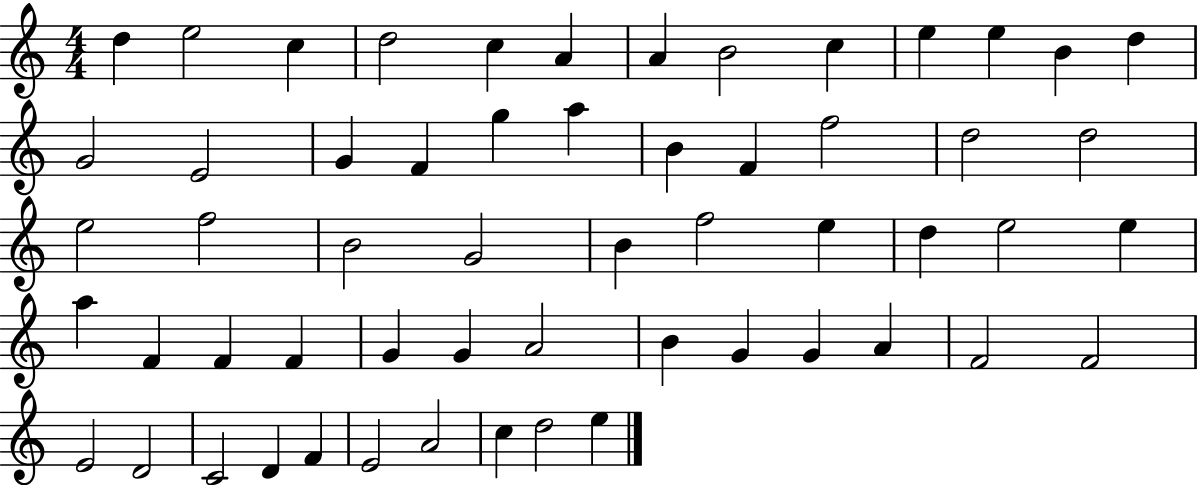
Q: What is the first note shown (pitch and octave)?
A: D5